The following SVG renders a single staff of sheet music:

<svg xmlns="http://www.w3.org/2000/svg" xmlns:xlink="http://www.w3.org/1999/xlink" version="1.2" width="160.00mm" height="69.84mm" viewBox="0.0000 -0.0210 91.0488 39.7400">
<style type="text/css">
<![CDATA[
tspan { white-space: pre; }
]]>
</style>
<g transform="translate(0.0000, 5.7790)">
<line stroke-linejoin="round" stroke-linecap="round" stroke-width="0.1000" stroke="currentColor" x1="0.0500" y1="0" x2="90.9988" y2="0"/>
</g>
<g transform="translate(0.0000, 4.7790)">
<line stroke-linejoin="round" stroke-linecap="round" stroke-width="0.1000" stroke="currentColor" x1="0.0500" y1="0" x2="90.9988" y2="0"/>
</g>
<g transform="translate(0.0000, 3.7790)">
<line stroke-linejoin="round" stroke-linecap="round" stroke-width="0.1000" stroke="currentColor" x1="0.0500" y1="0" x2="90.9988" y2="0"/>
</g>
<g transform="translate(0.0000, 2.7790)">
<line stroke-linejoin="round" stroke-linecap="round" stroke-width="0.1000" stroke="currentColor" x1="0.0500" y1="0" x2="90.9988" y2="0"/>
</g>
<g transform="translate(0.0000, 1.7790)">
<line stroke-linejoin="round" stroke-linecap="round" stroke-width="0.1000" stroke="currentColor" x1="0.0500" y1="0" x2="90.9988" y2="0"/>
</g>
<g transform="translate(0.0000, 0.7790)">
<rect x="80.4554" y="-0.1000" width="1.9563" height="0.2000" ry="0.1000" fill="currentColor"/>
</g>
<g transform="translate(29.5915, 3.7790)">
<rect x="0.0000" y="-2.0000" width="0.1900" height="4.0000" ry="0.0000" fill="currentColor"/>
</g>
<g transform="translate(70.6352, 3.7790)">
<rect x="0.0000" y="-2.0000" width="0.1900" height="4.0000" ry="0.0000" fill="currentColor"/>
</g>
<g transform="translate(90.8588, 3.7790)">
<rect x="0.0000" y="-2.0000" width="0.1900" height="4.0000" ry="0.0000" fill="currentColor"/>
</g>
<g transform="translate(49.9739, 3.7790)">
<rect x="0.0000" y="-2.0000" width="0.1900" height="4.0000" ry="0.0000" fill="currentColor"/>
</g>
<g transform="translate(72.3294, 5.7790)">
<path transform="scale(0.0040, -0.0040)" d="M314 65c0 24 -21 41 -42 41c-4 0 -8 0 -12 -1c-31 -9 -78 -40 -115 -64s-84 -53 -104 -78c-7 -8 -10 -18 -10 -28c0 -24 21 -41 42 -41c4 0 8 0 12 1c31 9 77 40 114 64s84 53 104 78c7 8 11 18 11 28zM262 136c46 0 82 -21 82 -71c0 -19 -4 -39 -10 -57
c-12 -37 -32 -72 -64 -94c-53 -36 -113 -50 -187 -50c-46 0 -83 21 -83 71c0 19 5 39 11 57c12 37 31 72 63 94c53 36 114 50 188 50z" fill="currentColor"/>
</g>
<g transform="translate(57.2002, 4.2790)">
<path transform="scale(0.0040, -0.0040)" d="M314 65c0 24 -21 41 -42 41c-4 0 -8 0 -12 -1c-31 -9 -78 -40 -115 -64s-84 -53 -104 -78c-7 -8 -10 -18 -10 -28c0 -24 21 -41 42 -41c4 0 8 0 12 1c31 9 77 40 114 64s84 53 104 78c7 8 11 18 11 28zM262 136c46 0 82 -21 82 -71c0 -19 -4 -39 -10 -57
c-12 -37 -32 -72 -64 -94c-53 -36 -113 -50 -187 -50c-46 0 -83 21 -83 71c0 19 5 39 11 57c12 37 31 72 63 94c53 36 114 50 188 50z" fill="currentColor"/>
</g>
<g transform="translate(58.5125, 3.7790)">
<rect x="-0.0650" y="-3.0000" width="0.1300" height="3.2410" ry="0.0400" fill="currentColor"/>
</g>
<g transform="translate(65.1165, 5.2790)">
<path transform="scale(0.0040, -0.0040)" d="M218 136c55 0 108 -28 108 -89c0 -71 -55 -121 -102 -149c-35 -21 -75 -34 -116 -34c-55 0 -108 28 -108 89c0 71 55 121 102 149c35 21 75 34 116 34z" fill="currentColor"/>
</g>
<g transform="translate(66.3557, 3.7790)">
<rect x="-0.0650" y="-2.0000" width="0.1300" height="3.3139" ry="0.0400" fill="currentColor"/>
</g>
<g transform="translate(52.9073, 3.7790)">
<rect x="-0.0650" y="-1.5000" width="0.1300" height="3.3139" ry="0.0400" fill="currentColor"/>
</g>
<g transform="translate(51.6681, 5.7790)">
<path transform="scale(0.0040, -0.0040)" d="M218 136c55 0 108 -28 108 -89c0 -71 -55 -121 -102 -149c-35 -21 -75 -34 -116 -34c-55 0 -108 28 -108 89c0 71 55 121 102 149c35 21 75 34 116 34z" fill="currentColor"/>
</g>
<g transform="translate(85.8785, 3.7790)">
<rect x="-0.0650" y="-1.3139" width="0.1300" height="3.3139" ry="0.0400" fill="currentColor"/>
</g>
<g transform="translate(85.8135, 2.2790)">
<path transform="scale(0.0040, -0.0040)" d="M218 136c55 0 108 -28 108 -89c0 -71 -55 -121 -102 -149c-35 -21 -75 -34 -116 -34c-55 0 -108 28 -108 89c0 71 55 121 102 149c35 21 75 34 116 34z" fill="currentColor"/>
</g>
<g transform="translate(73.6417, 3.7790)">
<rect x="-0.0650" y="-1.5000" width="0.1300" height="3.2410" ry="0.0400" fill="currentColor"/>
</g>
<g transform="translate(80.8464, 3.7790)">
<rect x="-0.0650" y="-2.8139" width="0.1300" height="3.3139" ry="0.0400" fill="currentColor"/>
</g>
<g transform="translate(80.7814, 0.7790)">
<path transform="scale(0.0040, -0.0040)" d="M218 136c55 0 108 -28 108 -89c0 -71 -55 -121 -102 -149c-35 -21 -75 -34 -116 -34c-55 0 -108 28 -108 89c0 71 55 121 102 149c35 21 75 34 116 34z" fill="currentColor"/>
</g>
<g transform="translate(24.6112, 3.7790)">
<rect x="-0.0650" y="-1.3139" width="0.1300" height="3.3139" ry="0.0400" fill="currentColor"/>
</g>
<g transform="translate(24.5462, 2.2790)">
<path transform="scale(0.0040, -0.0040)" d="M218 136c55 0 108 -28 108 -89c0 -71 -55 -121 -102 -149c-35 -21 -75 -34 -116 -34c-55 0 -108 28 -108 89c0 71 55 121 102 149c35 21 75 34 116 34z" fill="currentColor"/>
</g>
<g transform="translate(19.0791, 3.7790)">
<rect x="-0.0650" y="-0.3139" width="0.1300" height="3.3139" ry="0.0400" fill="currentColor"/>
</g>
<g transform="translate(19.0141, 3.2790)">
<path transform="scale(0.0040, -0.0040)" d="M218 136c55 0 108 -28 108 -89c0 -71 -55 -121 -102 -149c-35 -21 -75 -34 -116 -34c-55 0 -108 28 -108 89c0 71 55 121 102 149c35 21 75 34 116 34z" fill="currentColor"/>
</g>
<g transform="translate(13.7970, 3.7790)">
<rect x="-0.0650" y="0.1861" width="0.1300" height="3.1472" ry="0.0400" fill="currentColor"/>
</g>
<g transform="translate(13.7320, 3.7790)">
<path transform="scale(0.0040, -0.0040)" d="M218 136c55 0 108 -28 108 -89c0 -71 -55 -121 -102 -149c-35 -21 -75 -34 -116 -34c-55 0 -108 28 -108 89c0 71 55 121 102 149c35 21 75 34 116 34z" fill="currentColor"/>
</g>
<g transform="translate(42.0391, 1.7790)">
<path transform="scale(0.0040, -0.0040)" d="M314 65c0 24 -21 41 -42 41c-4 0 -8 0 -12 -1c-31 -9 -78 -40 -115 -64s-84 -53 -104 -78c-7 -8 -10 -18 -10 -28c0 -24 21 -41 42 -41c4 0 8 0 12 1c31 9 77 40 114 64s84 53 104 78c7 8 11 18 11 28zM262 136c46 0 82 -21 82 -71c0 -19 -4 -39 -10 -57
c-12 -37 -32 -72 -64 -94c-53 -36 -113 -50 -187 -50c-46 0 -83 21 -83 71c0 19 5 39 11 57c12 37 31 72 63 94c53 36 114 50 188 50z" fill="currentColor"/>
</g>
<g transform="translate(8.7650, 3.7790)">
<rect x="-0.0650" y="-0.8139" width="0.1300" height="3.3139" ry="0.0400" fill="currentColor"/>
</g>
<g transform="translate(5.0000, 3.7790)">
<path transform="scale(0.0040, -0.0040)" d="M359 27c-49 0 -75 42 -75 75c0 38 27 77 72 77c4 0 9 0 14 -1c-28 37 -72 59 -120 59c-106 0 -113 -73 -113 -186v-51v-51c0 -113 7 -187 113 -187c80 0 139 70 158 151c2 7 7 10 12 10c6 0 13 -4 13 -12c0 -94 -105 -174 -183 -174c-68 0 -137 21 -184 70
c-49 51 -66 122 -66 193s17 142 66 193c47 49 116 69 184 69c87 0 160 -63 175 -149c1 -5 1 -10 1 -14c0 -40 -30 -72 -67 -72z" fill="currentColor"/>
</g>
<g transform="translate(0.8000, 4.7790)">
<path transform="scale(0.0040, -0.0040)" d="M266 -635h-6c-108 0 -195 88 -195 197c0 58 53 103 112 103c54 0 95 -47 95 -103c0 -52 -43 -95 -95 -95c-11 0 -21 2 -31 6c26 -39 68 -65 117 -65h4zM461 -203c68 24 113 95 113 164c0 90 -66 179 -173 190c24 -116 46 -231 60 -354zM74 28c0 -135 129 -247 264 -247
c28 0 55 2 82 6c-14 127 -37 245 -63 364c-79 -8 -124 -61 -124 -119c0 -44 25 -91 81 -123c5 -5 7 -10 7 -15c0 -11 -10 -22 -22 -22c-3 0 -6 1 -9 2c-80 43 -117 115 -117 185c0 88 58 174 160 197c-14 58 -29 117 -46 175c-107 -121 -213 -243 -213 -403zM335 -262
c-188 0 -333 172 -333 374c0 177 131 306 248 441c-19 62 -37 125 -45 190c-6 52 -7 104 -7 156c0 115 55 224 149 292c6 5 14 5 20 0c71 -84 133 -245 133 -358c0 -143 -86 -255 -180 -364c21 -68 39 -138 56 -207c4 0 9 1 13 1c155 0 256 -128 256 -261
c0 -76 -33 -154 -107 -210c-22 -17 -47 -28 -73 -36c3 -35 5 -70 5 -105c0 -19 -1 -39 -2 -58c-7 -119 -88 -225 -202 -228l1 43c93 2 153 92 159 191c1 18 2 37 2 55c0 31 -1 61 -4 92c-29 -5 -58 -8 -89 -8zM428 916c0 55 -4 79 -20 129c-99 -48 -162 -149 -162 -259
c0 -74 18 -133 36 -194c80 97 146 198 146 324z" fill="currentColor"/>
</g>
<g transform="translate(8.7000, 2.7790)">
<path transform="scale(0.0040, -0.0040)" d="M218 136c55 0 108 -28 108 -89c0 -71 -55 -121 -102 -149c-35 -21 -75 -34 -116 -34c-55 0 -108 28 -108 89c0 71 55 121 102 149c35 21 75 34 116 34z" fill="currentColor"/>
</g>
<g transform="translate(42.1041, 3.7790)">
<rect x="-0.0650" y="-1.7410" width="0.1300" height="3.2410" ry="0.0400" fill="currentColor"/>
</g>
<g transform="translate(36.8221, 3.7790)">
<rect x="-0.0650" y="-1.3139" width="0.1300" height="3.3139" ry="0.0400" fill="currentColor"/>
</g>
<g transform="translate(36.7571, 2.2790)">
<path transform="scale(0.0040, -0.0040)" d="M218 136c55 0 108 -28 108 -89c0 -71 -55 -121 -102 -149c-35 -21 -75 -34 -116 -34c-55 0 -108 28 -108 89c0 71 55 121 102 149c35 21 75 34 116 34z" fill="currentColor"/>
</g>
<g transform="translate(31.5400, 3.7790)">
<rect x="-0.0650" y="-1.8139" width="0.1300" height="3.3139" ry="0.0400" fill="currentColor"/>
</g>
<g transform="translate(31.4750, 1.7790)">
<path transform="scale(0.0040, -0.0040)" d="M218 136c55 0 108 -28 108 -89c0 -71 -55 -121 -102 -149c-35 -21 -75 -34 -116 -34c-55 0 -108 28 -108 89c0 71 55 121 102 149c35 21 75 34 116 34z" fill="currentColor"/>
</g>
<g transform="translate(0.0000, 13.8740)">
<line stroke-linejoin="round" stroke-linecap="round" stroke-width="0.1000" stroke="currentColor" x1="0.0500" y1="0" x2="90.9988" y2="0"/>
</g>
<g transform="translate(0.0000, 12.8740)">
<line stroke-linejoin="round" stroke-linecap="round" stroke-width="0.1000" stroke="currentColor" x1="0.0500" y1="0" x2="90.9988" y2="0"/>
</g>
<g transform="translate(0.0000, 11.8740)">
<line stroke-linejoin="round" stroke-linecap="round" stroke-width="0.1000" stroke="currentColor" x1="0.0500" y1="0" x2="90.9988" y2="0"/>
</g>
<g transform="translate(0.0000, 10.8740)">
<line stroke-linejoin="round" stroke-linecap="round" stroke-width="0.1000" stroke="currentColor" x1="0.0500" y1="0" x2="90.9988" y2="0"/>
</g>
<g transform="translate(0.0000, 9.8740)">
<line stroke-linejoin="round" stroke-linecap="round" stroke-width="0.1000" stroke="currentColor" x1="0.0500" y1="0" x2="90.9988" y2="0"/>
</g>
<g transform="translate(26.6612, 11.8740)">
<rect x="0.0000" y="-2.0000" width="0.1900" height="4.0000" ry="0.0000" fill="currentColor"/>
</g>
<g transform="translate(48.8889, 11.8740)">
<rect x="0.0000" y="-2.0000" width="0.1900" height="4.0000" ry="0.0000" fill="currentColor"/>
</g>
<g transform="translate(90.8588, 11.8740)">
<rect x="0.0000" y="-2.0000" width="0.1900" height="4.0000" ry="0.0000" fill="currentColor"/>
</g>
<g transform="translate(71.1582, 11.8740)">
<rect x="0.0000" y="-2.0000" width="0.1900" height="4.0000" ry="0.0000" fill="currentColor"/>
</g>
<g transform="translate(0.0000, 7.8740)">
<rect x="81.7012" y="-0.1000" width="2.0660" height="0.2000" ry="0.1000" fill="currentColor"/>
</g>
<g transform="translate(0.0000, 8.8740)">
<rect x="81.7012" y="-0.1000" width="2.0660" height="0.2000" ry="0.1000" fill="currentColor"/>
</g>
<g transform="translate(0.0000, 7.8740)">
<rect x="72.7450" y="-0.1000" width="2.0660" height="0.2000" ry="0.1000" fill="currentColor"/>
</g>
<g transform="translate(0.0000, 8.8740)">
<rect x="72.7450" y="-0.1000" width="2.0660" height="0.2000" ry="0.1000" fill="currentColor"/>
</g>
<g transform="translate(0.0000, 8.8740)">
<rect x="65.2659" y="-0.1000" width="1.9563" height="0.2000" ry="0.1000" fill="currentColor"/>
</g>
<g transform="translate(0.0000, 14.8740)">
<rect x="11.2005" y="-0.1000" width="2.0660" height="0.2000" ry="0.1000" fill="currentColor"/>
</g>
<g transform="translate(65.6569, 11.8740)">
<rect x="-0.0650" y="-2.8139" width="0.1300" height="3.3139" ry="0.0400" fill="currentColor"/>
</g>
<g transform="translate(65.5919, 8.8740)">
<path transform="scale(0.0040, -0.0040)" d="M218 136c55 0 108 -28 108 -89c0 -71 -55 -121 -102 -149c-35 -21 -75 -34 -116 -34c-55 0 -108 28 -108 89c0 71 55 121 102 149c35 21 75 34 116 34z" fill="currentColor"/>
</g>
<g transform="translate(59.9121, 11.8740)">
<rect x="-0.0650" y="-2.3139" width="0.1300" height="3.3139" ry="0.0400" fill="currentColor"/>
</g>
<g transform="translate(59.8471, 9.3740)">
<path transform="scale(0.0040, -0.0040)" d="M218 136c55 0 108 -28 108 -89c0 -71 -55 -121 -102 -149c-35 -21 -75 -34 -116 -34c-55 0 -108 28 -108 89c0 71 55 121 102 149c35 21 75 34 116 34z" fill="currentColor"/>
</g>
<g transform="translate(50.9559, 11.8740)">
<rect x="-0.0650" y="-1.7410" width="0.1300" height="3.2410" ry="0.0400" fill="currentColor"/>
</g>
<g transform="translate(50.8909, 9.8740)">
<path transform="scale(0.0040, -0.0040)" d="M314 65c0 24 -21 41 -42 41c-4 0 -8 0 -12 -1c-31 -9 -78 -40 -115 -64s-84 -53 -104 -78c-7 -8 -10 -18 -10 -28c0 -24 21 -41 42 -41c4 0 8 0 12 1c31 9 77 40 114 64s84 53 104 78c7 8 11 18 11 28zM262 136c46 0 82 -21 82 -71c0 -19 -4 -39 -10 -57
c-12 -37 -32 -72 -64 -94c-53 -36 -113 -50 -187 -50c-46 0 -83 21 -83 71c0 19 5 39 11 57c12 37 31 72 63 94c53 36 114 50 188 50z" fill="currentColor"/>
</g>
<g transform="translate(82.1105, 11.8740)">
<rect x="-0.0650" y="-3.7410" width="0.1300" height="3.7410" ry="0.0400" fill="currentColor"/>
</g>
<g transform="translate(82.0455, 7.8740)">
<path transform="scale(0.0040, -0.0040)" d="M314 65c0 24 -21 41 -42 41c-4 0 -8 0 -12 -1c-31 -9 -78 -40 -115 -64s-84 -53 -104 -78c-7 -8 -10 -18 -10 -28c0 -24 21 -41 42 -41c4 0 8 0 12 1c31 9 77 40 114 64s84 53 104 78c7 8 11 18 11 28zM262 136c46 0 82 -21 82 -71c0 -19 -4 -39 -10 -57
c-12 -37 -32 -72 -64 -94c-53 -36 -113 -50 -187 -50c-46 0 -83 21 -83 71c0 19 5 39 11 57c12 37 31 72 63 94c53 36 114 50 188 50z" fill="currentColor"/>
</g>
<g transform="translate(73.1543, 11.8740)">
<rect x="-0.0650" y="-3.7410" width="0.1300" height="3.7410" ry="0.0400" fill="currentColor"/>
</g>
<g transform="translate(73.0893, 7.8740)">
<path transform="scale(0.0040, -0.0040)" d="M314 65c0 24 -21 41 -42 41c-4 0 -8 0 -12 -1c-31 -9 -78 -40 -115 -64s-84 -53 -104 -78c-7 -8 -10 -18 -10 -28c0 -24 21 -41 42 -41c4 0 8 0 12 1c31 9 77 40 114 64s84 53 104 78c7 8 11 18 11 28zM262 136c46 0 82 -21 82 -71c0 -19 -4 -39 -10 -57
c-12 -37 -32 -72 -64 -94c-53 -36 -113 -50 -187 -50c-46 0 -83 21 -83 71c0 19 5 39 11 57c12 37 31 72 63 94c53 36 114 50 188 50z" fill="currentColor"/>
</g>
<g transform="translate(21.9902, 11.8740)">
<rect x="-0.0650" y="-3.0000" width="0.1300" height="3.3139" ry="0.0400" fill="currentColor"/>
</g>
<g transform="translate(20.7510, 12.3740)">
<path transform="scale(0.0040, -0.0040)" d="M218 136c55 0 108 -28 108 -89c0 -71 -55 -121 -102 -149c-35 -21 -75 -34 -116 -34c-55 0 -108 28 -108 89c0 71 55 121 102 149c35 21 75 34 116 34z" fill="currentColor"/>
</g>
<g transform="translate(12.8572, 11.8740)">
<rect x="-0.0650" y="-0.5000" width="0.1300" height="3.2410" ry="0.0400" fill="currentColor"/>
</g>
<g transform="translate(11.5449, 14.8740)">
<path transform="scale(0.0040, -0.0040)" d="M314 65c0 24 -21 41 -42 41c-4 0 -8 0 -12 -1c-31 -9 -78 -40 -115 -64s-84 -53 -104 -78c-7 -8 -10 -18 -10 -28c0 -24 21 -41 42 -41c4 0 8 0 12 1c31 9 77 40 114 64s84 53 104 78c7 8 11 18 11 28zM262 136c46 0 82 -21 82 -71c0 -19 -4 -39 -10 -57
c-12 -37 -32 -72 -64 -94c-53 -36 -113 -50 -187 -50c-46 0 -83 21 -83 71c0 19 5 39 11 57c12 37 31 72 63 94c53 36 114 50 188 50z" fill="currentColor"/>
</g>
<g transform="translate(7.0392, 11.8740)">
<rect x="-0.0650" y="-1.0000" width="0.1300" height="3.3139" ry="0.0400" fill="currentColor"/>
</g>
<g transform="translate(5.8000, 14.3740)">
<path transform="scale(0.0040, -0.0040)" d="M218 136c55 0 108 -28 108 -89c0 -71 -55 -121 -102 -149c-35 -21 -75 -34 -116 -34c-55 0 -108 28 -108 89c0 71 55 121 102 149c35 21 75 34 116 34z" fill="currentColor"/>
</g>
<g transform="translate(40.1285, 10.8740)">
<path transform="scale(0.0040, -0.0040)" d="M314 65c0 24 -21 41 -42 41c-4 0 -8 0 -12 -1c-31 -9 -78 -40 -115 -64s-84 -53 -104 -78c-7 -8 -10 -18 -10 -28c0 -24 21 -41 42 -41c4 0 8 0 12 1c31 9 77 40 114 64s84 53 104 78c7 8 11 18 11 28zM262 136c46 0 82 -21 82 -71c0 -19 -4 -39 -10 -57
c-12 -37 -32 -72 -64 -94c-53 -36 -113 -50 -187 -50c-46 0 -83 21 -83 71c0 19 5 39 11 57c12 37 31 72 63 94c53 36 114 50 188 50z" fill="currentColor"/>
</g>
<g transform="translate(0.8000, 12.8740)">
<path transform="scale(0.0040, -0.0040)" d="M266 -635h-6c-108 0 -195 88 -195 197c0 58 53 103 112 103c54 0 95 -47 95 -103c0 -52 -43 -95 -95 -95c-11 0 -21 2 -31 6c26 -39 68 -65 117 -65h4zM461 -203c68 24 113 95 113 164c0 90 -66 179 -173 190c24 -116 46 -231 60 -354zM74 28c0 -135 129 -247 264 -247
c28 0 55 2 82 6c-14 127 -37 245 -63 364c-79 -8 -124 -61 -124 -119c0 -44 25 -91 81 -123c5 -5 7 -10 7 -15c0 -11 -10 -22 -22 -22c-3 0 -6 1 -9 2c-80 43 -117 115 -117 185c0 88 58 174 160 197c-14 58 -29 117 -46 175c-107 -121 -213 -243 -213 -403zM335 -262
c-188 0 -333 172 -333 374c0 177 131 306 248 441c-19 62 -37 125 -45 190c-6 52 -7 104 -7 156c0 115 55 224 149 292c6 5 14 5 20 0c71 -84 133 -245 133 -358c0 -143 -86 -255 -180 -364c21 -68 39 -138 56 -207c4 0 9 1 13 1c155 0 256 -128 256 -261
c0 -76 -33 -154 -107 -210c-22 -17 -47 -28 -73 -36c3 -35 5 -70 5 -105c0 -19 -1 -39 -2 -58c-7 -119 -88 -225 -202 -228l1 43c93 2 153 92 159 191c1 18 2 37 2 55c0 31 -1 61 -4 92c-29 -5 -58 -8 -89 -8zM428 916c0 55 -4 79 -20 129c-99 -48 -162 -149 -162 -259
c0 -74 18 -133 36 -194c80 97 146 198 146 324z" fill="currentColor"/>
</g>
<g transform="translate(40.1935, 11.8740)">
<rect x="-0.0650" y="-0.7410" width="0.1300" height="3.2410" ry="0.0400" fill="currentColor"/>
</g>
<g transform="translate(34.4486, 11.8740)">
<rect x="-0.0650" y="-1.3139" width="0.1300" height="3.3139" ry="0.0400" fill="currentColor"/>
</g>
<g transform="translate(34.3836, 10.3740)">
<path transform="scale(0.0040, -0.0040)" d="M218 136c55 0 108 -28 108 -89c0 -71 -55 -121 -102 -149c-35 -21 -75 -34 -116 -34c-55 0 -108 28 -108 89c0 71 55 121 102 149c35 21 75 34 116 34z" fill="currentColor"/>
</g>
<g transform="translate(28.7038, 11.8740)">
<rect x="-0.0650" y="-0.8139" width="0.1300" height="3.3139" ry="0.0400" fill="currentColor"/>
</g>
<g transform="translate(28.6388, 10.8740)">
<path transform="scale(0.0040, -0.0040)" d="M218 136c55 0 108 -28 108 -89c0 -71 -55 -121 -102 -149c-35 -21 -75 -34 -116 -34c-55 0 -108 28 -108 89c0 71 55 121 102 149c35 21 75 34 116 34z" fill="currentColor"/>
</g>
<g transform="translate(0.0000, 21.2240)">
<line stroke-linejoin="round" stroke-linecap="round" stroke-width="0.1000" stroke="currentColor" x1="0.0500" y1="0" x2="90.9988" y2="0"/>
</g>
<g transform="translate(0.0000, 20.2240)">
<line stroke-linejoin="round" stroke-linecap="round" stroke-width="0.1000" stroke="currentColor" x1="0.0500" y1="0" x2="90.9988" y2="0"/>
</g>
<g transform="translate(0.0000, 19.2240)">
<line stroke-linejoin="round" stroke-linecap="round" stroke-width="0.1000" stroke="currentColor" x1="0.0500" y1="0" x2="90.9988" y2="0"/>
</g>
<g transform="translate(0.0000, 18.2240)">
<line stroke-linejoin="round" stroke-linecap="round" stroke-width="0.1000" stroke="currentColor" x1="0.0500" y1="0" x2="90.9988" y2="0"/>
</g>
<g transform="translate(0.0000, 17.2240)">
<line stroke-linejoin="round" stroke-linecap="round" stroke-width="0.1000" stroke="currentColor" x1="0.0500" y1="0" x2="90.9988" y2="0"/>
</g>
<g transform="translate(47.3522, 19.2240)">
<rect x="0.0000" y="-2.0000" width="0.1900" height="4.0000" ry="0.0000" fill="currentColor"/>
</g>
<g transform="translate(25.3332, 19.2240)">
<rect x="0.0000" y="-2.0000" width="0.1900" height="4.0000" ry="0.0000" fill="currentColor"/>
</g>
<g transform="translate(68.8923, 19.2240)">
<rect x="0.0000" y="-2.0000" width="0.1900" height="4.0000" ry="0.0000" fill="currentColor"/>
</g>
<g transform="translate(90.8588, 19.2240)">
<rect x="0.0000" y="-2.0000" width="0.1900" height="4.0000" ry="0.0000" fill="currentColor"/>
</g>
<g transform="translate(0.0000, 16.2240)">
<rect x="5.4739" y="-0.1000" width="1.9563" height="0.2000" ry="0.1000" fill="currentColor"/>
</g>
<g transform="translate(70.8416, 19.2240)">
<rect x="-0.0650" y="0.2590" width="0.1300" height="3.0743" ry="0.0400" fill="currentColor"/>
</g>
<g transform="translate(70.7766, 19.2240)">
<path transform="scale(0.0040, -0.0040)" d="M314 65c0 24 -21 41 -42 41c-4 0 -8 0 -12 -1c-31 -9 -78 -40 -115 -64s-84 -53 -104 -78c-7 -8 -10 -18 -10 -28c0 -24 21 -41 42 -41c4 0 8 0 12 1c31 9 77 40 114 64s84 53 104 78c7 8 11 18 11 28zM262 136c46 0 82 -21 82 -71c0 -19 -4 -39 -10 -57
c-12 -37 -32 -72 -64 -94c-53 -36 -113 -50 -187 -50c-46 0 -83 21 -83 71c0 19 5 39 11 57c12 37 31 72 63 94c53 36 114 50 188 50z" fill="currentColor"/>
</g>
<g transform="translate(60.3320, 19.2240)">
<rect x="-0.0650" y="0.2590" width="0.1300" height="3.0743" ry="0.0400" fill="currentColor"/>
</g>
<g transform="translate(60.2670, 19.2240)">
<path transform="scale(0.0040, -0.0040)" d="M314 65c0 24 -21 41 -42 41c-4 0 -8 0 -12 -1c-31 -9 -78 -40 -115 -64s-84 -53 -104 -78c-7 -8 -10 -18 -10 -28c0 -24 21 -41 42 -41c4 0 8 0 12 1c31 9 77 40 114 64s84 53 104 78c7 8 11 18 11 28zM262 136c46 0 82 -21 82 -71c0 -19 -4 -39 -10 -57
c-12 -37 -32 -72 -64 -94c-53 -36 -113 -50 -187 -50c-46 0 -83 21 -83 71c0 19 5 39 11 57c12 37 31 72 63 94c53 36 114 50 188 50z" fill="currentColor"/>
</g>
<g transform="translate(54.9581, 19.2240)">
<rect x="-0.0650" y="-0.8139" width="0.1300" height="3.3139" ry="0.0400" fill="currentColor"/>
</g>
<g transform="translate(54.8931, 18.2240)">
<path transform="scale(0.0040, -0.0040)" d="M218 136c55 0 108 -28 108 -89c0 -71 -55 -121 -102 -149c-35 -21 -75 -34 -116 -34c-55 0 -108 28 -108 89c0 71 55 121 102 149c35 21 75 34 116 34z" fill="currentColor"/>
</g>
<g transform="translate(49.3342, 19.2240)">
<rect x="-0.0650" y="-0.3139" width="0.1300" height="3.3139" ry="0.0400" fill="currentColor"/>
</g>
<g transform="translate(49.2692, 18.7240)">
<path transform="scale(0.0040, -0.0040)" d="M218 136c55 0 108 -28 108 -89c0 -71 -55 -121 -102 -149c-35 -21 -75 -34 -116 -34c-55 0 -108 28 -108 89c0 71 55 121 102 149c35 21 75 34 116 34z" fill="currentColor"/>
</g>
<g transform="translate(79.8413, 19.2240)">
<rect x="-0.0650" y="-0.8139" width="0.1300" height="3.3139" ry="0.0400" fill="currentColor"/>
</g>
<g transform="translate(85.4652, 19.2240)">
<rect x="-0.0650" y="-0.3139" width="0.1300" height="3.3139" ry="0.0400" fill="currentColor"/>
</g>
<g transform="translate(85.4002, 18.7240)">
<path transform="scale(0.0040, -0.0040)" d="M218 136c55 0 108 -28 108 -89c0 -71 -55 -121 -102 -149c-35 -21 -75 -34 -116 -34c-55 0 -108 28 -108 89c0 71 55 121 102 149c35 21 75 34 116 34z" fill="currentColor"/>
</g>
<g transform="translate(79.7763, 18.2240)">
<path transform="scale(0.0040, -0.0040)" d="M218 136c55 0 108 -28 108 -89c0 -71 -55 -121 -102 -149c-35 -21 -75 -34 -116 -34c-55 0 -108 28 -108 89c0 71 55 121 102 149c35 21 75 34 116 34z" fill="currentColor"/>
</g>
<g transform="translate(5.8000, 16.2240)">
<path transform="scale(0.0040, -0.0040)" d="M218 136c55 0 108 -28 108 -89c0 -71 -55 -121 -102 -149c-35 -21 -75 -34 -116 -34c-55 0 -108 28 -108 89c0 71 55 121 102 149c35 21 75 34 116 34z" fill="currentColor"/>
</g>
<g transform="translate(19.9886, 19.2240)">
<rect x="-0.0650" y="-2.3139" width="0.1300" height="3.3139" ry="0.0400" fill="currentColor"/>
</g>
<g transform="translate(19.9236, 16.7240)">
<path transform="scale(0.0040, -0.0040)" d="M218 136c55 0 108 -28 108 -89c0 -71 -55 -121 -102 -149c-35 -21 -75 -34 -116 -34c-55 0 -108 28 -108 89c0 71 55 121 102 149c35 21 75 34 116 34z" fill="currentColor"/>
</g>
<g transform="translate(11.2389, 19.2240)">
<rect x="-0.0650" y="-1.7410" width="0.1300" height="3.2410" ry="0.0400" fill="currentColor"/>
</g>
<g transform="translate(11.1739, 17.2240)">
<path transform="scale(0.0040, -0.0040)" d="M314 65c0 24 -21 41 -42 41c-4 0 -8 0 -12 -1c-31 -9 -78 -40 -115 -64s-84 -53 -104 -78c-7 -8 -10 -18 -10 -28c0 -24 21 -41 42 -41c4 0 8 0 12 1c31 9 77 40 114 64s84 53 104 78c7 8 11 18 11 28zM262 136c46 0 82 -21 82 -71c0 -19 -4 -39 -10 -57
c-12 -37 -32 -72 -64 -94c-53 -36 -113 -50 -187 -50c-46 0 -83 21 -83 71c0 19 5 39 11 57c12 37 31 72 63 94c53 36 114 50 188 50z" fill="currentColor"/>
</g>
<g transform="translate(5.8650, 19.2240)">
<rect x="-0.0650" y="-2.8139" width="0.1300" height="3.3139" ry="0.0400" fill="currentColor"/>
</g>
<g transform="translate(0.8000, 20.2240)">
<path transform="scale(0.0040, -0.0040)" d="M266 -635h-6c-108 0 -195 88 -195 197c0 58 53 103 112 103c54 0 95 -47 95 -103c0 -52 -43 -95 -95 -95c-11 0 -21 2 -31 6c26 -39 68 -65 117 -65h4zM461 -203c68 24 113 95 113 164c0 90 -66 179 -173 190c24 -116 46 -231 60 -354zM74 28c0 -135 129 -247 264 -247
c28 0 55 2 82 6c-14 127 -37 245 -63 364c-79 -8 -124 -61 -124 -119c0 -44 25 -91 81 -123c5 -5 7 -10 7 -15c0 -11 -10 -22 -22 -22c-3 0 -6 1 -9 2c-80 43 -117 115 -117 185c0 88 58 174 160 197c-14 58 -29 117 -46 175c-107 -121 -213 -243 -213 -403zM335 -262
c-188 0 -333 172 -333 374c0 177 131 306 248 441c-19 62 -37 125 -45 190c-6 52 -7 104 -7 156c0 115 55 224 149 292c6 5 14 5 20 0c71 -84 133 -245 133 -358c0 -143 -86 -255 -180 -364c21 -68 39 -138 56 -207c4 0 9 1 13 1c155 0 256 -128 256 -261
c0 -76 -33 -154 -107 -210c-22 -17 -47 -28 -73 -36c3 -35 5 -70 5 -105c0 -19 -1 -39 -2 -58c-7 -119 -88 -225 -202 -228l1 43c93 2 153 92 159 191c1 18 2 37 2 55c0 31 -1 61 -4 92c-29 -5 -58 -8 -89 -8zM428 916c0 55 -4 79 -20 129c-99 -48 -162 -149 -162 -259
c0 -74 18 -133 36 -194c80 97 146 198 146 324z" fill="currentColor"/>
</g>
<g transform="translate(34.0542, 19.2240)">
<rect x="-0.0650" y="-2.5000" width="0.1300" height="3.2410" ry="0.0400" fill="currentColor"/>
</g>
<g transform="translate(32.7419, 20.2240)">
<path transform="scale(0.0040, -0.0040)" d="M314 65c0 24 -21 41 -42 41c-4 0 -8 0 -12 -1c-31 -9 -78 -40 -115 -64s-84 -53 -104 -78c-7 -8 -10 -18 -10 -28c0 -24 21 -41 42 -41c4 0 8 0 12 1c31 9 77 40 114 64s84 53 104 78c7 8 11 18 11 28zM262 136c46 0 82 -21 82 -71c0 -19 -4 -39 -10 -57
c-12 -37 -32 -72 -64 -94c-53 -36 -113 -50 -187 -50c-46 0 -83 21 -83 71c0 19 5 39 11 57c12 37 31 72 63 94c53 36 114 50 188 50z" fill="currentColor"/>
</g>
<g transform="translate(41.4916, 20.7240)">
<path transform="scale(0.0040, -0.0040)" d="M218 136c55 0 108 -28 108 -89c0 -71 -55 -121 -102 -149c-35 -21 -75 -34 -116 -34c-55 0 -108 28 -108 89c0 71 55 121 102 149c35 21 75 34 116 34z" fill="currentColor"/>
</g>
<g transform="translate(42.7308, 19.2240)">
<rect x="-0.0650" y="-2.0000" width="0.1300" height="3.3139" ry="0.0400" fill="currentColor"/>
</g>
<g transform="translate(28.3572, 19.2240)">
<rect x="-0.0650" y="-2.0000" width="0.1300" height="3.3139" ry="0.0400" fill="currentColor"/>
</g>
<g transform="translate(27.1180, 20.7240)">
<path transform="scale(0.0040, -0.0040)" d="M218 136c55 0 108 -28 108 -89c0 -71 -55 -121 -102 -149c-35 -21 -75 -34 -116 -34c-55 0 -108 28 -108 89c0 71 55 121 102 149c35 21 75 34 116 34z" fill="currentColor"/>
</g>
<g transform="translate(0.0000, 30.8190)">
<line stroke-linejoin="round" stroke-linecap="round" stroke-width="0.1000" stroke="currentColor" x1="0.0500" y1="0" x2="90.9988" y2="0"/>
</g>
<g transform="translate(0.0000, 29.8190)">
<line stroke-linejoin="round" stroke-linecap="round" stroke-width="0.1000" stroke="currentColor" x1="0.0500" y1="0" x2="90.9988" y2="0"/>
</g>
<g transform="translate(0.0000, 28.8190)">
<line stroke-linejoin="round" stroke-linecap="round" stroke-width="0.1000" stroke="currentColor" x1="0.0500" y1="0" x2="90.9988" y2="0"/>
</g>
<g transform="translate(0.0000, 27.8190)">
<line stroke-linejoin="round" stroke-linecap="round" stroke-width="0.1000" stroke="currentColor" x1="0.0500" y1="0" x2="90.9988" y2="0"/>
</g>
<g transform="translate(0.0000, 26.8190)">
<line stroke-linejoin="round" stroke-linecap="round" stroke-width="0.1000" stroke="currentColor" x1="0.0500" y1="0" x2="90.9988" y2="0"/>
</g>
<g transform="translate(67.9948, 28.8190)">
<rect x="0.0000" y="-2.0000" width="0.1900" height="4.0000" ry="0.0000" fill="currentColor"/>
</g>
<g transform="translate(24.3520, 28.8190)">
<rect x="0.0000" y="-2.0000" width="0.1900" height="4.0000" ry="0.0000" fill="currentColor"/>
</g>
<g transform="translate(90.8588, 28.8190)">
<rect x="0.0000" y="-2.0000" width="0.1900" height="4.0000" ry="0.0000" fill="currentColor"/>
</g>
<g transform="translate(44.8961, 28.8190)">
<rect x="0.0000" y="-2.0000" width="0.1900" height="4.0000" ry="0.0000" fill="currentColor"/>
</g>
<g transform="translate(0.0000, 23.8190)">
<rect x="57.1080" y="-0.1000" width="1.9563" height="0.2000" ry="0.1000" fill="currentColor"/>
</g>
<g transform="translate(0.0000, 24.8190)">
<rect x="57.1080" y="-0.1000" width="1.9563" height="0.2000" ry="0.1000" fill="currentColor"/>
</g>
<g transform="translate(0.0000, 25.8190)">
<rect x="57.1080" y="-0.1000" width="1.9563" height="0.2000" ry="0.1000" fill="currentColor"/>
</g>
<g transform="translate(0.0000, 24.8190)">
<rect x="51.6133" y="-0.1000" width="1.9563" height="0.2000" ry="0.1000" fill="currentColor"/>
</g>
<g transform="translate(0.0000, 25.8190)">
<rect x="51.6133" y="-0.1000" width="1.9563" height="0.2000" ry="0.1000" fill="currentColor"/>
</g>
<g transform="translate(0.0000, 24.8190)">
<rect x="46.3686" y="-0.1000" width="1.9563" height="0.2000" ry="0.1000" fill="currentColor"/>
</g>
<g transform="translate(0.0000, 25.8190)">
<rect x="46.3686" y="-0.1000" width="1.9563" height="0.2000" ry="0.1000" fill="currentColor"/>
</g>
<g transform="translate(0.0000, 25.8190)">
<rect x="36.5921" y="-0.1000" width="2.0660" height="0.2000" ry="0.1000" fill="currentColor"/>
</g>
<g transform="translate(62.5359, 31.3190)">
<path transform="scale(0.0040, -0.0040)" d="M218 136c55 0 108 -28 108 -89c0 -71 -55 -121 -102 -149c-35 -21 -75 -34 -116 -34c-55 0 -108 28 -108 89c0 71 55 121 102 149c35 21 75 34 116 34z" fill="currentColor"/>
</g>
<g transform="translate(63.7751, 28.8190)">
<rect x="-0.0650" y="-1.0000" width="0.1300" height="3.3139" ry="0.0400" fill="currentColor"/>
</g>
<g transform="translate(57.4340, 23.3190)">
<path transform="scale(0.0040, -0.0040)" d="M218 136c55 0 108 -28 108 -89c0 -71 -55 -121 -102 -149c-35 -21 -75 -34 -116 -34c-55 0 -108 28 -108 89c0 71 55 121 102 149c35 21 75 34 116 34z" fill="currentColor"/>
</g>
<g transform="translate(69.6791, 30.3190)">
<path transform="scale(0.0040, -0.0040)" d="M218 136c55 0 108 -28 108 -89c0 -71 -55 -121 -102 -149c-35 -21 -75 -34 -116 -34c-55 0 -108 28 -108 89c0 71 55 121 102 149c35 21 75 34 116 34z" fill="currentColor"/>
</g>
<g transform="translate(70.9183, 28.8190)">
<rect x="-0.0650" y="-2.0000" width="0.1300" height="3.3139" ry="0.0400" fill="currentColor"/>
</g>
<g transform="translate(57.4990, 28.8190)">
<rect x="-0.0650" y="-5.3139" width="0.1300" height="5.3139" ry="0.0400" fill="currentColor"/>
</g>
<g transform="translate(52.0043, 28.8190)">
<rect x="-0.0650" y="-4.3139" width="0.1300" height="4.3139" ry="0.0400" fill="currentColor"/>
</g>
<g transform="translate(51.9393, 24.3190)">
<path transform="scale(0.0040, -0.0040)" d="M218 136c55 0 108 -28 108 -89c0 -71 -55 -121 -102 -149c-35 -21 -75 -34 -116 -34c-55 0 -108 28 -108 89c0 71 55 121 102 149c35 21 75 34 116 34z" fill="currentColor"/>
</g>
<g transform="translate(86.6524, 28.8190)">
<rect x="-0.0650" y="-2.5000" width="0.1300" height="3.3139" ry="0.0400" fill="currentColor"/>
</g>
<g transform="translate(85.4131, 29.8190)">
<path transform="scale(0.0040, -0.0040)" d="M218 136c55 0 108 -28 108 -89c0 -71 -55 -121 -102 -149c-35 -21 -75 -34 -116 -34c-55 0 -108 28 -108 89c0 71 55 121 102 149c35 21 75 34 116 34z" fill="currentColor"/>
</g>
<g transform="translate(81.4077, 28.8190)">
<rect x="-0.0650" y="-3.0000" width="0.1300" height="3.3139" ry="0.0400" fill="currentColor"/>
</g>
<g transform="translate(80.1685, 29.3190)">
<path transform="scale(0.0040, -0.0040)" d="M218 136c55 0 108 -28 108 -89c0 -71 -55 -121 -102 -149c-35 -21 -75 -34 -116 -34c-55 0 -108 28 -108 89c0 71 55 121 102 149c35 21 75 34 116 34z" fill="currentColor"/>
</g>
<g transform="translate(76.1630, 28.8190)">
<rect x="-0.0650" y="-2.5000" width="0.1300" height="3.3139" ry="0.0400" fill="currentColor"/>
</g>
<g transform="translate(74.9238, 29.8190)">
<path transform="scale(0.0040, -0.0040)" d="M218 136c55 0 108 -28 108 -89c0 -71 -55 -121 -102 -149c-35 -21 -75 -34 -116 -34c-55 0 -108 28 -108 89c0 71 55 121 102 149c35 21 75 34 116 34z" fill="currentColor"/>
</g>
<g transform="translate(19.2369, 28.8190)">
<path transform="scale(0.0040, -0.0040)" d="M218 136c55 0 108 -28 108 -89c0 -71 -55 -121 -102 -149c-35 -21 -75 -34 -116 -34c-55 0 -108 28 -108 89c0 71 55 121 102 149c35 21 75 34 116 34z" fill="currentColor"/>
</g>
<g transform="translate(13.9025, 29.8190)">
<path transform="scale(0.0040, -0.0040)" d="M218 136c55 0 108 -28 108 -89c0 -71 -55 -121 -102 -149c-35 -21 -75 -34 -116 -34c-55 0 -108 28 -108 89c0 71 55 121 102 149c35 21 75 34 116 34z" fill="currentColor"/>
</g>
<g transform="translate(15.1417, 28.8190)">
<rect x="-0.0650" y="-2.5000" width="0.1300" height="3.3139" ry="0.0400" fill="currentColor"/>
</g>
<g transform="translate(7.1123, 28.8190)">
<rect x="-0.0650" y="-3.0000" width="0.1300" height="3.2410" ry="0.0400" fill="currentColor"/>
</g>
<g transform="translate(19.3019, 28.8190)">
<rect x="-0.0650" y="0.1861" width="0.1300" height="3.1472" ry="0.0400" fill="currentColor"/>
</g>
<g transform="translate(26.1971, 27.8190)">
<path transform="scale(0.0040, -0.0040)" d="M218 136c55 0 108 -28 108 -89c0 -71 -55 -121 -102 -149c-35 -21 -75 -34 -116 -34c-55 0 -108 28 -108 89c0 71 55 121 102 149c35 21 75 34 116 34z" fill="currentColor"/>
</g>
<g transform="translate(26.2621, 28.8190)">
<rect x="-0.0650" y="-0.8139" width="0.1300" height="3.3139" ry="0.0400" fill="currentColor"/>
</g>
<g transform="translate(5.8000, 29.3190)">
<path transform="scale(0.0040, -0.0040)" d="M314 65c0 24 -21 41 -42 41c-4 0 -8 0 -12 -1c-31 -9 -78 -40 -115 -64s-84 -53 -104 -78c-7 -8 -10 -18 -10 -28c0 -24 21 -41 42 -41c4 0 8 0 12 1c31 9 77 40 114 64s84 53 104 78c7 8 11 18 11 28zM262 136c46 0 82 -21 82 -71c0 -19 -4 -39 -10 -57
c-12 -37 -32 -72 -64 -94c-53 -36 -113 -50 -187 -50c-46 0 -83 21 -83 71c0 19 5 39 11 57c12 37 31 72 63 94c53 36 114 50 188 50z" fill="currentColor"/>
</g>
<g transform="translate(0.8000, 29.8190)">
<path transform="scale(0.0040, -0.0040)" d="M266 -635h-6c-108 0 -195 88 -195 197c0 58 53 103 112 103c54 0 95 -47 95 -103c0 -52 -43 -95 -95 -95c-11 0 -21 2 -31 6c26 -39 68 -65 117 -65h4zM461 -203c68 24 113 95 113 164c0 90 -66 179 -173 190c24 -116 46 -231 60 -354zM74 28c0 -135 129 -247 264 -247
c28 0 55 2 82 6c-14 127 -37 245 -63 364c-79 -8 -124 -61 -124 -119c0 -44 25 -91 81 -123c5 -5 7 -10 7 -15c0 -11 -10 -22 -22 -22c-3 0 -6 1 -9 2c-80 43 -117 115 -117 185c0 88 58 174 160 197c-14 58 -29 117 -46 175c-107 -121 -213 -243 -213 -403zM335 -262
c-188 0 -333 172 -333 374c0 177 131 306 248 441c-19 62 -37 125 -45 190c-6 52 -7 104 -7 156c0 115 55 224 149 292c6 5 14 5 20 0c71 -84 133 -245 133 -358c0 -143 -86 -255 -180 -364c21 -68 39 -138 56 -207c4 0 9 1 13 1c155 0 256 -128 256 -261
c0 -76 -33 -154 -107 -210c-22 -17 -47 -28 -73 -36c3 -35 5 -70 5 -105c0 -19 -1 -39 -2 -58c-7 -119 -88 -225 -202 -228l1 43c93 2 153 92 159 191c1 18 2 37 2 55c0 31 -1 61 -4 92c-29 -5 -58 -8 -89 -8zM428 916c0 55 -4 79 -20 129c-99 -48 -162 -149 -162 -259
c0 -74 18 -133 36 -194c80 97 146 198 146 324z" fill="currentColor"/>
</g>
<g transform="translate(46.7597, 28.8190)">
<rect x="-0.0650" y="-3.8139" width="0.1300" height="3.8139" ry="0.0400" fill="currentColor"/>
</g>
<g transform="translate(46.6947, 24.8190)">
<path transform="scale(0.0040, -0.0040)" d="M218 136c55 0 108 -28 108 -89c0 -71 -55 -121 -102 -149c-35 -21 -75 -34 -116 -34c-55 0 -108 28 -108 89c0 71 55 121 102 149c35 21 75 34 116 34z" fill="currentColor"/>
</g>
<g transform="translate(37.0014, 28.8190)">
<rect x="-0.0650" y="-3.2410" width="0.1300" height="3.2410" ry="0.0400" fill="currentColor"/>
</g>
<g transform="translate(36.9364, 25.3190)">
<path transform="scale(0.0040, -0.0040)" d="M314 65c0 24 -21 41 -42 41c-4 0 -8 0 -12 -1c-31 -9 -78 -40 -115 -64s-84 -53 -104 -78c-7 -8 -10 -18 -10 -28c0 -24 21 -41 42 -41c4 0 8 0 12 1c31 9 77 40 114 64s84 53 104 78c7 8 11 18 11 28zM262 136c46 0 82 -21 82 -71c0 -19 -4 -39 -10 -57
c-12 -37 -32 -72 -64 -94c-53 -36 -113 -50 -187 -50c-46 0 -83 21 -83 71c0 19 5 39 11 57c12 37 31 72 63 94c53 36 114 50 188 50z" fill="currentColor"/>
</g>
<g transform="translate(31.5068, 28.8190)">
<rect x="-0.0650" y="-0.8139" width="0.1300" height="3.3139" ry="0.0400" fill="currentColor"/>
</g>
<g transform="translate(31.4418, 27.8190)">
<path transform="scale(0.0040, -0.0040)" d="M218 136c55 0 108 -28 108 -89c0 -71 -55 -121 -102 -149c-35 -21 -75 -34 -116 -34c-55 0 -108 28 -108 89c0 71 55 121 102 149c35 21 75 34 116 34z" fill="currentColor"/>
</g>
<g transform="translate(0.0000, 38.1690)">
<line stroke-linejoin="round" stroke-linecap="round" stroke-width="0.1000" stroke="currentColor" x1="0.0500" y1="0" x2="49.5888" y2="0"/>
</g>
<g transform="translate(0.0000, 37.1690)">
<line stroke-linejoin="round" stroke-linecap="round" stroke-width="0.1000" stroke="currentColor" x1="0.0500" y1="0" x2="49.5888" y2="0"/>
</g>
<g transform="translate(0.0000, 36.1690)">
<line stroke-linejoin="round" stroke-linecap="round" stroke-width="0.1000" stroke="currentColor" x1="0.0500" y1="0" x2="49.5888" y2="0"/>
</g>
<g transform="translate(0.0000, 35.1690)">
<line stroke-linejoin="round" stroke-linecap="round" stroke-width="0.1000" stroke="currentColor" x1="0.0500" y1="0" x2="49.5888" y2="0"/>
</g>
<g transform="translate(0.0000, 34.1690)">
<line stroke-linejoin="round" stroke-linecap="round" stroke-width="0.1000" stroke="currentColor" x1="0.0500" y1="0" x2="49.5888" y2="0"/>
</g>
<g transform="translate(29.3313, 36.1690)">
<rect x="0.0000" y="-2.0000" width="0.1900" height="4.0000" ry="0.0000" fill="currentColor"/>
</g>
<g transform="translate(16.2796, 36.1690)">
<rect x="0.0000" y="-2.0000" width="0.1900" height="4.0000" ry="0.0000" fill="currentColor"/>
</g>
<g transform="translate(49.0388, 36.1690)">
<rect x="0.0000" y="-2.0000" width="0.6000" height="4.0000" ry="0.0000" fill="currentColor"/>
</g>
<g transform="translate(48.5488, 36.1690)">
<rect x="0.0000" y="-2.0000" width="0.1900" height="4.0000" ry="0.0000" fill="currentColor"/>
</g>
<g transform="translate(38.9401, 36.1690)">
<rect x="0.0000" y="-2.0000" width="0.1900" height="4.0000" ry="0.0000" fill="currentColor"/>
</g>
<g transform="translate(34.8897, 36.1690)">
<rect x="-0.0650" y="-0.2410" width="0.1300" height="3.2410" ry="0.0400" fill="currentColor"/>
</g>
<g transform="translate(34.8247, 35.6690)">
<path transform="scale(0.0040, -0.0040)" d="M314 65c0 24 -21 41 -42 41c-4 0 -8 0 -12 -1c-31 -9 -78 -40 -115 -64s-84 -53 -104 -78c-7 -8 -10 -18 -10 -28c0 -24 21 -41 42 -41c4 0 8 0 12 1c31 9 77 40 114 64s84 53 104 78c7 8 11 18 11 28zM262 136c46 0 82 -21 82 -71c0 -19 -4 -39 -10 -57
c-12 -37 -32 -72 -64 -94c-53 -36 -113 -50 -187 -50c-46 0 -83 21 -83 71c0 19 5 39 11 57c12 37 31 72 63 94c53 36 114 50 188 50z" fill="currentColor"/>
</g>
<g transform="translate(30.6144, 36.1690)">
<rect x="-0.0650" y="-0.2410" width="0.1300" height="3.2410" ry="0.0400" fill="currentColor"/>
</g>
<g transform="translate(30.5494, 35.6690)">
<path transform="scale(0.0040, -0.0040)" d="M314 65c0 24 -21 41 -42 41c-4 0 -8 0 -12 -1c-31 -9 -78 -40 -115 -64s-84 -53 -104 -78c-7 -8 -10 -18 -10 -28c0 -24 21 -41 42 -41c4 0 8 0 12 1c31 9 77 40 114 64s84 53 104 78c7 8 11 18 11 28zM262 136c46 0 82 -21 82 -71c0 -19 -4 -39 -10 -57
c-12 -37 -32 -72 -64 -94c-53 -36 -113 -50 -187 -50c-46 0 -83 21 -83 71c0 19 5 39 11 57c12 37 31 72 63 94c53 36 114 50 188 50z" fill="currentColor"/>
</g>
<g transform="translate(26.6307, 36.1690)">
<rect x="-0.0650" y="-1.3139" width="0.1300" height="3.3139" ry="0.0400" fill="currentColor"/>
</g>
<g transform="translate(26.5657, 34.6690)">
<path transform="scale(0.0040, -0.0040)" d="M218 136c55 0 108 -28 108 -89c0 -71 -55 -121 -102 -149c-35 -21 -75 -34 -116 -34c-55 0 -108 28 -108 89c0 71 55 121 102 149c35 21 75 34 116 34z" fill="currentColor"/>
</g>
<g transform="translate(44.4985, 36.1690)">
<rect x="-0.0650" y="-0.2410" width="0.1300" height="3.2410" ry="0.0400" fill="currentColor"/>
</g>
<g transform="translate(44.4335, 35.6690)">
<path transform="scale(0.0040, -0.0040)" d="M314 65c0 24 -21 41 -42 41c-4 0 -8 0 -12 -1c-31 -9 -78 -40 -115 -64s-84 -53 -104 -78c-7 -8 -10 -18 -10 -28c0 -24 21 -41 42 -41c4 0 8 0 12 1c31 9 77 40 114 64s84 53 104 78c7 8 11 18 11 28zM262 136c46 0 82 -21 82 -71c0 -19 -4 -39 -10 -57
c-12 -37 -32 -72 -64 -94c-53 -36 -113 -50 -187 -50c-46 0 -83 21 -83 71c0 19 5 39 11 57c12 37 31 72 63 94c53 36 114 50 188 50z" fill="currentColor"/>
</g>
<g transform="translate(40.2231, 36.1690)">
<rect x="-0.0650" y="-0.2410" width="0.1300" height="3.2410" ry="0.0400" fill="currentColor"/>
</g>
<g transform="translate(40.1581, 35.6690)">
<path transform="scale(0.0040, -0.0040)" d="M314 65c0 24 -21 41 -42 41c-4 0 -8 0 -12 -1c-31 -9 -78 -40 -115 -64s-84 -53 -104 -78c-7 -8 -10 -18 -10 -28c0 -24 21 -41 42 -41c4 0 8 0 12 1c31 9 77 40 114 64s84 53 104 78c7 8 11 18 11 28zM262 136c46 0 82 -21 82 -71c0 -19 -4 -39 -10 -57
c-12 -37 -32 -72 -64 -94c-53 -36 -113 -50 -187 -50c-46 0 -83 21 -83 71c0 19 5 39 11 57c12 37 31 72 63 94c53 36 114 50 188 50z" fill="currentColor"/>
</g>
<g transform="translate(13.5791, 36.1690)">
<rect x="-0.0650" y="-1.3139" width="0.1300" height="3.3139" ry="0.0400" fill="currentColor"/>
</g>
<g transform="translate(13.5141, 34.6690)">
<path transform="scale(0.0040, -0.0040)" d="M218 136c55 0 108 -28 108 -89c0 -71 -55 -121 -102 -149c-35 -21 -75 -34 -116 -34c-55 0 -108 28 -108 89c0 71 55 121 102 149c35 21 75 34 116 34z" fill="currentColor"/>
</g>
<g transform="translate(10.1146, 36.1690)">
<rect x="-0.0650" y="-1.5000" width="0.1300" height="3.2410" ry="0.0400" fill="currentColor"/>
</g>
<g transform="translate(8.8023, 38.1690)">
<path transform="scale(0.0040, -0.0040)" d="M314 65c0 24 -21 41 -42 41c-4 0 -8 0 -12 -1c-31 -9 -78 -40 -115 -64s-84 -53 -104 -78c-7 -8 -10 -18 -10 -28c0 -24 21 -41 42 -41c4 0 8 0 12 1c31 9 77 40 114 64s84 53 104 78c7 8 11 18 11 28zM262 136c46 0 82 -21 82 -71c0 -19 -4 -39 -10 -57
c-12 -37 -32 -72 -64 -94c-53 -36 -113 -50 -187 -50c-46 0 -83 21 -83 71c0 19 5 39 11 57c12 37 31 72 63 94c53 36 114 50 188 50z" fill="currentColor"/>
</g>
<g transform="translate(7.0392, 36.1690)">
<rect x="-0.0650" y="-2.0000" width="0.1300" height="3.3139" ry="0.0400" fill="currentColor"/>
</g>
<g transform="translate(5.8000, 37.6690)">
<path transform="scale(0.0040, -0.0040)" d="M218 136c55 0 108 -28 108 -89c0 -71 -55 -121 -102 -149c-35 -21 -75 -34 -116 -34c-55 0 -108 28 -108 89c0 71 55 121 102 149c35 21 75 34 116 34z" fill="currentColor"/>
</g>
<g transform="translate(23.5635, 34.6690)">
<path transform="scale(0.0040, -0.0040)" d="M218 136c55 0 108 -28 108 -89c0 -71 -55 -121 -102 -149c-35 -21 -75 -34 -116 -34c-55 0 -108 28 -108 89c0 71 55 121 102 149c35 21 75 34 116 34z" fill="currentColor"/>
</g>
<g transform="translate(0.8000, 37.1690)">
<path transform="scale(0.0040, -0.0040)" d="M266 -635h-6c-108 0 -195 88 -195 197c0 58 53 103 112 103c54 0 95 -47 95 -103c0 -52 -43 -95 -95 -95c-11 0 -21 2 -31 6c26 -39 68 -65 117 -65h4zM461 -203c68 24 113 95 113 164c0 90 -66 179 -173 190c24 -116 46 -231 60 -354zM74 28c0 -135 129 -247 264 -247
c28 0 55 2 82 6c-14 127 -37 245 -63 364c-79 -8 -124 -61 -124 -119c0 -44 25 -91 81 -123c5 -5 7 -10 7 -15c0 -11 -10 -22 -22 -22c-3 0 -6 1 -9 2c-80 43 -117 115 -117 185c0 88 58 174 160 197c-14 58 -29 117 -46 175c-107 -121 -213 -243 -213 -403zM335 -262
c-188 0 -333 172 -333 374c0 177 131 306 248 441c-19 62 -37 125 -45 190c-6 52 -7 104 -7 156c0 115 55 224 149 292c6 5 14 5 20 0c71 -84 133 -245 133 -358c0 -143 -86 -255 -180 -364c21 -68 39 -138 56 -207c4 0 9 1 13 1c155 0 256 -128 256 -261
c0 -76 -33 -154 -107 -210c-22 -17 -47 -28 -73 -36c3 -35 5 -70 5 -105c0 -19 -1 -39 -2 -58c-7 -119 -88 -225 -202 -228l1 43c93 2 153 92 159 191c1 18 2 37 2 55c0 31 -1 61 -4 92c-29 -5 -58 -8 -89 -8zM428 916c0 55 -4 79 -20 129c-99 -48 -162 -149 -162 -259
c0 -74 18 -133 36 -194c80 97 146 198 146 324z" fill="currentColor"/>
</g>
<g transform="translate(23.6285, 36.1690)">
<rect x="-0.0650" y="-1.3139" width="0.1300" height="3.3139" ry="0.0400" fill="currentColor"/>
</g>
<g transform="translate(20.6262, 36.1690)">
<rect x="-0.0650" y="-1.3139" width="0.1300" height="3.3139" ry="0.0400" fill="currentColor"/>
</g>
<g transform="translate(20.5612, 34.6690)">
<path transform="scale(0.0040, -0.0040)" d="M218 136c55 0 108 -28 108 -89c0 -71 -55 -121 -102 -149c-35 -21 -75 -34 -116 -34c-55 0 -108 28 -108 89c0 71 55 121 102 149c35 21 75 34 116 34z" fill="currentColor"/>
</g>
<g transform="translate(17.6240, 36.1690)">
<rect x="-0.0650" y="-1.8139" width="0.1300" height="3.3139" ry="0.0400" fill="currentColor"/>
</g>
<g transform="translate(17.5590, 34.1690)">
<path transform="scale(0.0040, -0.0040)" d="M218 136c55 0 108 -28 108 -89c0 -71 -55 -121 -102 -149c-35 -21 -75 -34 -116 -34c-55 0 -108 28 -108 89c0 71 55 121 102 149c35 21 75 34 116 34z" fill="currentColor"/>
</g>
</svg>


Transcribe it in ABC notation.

X:1
T:
M:C
L:1/8
K:C
d2 B2 c2 e2 | f2 e2 f4 | E2 A4 F2 | E4 a2 e2 |
D2 C4 A2 | d2 e2 d4 | f4 g2 a2 | c'4 c'4 |
a2 f4 g2 | F2 G4 F2 | c2 d2 B4 | B4 d2 c2 |
A4 G2 B2 | d2 d2 b4 | c'2 d'2 f'2 D2 | F2 G2 A2 G2 |
F2 E4 e2 | f2 e2 e2 e2 | c4 c4 | c4 c4 |]